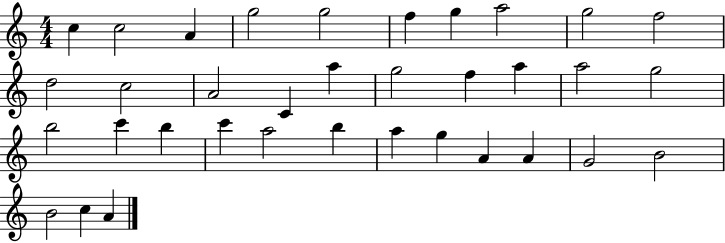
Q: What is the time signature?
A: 4/4